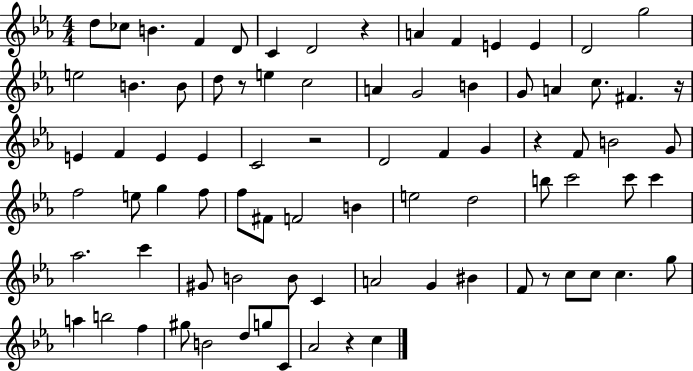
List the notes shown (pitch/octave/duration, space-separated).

D5/e Cb5/e B4/q. F4/q D4/e C4/q D4/h R/q A4/q F4/q E4/q E4/q D4/h G5/h E5/h B4/q. B4/e D5/e R/e E5/q C5/h A4/q G4/h B4/q G4/e A4/q C5/e. F#4/q. R/s E4/q F4/q E4/q E4/q C4/h R/h D4/h F4/q G4/q R/q F4/e B4/h G4/e F5/h E5/e G5/q F5/e F5/e F#4/e F4/h B4/q E5/h D5/h B5/e C6/h C6/e C6/q Ab5/h. C6/q G#4/e B4/h B4/e C4/q A4/h G4/q B#4/q F4/e R/e C5/e C5/e C5/q. G5/e A5/q B5/h F5/q G#5/e B4/h D5/e G5/e C4/e Ab4/h R/q C5/q